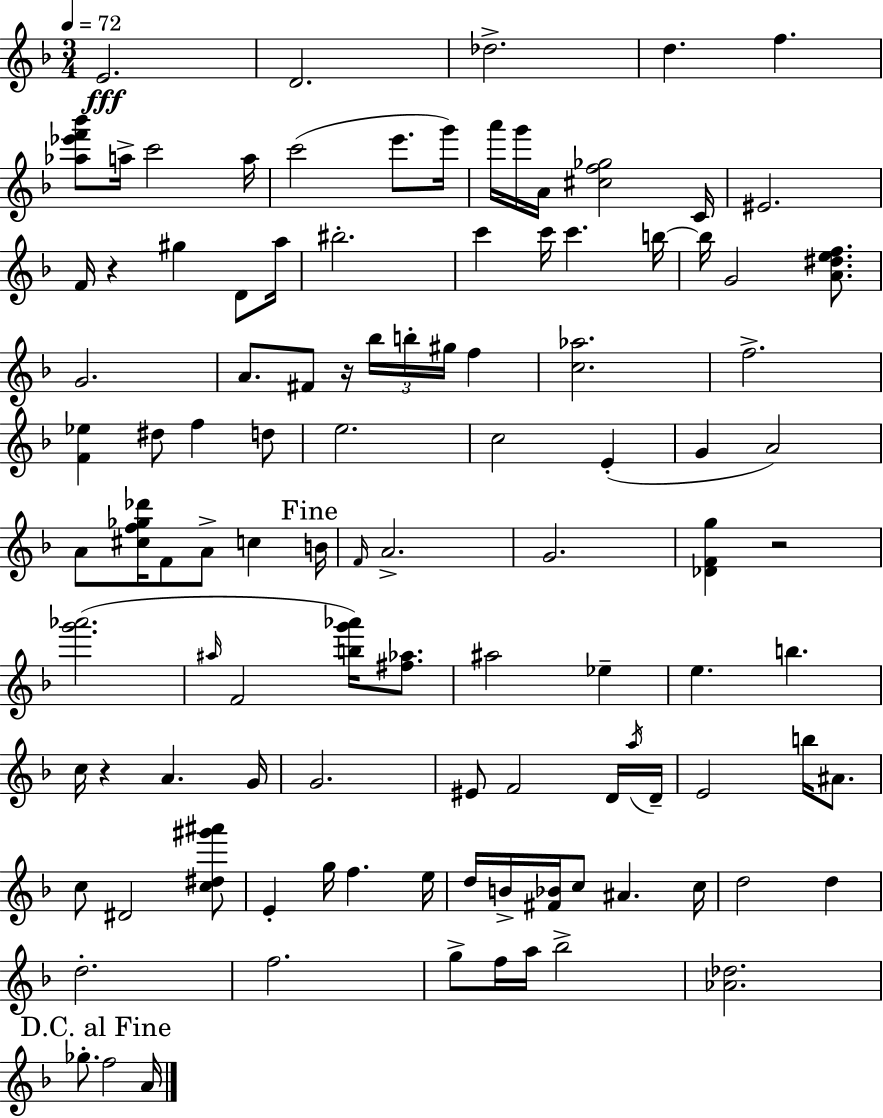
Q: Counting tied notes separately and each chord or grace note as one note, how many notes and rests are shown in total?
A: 108